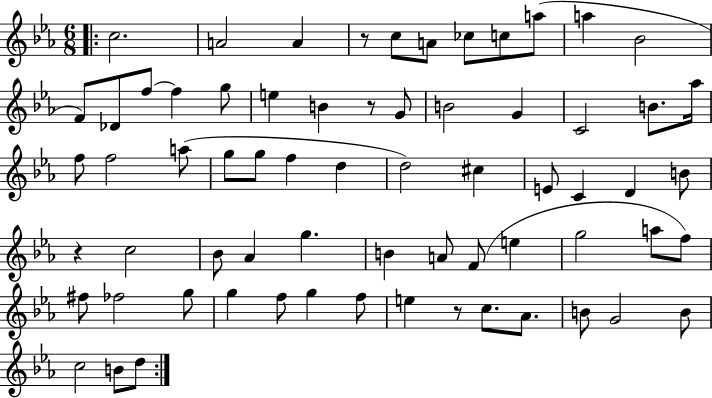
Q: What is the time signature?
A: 6/8